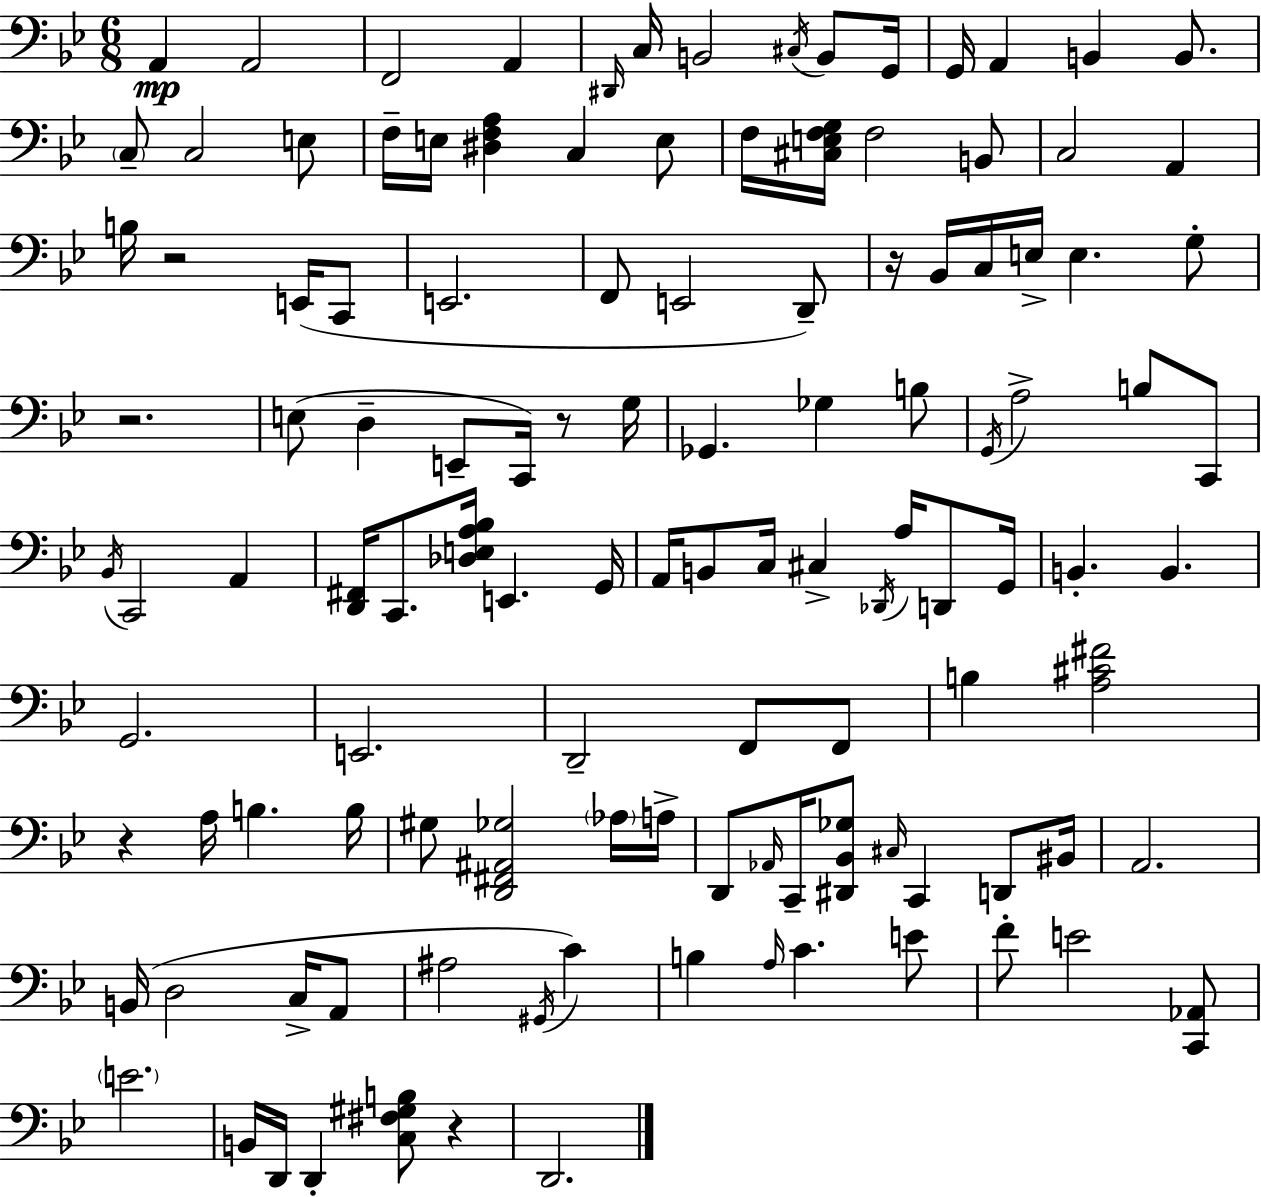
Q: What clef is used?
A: bass